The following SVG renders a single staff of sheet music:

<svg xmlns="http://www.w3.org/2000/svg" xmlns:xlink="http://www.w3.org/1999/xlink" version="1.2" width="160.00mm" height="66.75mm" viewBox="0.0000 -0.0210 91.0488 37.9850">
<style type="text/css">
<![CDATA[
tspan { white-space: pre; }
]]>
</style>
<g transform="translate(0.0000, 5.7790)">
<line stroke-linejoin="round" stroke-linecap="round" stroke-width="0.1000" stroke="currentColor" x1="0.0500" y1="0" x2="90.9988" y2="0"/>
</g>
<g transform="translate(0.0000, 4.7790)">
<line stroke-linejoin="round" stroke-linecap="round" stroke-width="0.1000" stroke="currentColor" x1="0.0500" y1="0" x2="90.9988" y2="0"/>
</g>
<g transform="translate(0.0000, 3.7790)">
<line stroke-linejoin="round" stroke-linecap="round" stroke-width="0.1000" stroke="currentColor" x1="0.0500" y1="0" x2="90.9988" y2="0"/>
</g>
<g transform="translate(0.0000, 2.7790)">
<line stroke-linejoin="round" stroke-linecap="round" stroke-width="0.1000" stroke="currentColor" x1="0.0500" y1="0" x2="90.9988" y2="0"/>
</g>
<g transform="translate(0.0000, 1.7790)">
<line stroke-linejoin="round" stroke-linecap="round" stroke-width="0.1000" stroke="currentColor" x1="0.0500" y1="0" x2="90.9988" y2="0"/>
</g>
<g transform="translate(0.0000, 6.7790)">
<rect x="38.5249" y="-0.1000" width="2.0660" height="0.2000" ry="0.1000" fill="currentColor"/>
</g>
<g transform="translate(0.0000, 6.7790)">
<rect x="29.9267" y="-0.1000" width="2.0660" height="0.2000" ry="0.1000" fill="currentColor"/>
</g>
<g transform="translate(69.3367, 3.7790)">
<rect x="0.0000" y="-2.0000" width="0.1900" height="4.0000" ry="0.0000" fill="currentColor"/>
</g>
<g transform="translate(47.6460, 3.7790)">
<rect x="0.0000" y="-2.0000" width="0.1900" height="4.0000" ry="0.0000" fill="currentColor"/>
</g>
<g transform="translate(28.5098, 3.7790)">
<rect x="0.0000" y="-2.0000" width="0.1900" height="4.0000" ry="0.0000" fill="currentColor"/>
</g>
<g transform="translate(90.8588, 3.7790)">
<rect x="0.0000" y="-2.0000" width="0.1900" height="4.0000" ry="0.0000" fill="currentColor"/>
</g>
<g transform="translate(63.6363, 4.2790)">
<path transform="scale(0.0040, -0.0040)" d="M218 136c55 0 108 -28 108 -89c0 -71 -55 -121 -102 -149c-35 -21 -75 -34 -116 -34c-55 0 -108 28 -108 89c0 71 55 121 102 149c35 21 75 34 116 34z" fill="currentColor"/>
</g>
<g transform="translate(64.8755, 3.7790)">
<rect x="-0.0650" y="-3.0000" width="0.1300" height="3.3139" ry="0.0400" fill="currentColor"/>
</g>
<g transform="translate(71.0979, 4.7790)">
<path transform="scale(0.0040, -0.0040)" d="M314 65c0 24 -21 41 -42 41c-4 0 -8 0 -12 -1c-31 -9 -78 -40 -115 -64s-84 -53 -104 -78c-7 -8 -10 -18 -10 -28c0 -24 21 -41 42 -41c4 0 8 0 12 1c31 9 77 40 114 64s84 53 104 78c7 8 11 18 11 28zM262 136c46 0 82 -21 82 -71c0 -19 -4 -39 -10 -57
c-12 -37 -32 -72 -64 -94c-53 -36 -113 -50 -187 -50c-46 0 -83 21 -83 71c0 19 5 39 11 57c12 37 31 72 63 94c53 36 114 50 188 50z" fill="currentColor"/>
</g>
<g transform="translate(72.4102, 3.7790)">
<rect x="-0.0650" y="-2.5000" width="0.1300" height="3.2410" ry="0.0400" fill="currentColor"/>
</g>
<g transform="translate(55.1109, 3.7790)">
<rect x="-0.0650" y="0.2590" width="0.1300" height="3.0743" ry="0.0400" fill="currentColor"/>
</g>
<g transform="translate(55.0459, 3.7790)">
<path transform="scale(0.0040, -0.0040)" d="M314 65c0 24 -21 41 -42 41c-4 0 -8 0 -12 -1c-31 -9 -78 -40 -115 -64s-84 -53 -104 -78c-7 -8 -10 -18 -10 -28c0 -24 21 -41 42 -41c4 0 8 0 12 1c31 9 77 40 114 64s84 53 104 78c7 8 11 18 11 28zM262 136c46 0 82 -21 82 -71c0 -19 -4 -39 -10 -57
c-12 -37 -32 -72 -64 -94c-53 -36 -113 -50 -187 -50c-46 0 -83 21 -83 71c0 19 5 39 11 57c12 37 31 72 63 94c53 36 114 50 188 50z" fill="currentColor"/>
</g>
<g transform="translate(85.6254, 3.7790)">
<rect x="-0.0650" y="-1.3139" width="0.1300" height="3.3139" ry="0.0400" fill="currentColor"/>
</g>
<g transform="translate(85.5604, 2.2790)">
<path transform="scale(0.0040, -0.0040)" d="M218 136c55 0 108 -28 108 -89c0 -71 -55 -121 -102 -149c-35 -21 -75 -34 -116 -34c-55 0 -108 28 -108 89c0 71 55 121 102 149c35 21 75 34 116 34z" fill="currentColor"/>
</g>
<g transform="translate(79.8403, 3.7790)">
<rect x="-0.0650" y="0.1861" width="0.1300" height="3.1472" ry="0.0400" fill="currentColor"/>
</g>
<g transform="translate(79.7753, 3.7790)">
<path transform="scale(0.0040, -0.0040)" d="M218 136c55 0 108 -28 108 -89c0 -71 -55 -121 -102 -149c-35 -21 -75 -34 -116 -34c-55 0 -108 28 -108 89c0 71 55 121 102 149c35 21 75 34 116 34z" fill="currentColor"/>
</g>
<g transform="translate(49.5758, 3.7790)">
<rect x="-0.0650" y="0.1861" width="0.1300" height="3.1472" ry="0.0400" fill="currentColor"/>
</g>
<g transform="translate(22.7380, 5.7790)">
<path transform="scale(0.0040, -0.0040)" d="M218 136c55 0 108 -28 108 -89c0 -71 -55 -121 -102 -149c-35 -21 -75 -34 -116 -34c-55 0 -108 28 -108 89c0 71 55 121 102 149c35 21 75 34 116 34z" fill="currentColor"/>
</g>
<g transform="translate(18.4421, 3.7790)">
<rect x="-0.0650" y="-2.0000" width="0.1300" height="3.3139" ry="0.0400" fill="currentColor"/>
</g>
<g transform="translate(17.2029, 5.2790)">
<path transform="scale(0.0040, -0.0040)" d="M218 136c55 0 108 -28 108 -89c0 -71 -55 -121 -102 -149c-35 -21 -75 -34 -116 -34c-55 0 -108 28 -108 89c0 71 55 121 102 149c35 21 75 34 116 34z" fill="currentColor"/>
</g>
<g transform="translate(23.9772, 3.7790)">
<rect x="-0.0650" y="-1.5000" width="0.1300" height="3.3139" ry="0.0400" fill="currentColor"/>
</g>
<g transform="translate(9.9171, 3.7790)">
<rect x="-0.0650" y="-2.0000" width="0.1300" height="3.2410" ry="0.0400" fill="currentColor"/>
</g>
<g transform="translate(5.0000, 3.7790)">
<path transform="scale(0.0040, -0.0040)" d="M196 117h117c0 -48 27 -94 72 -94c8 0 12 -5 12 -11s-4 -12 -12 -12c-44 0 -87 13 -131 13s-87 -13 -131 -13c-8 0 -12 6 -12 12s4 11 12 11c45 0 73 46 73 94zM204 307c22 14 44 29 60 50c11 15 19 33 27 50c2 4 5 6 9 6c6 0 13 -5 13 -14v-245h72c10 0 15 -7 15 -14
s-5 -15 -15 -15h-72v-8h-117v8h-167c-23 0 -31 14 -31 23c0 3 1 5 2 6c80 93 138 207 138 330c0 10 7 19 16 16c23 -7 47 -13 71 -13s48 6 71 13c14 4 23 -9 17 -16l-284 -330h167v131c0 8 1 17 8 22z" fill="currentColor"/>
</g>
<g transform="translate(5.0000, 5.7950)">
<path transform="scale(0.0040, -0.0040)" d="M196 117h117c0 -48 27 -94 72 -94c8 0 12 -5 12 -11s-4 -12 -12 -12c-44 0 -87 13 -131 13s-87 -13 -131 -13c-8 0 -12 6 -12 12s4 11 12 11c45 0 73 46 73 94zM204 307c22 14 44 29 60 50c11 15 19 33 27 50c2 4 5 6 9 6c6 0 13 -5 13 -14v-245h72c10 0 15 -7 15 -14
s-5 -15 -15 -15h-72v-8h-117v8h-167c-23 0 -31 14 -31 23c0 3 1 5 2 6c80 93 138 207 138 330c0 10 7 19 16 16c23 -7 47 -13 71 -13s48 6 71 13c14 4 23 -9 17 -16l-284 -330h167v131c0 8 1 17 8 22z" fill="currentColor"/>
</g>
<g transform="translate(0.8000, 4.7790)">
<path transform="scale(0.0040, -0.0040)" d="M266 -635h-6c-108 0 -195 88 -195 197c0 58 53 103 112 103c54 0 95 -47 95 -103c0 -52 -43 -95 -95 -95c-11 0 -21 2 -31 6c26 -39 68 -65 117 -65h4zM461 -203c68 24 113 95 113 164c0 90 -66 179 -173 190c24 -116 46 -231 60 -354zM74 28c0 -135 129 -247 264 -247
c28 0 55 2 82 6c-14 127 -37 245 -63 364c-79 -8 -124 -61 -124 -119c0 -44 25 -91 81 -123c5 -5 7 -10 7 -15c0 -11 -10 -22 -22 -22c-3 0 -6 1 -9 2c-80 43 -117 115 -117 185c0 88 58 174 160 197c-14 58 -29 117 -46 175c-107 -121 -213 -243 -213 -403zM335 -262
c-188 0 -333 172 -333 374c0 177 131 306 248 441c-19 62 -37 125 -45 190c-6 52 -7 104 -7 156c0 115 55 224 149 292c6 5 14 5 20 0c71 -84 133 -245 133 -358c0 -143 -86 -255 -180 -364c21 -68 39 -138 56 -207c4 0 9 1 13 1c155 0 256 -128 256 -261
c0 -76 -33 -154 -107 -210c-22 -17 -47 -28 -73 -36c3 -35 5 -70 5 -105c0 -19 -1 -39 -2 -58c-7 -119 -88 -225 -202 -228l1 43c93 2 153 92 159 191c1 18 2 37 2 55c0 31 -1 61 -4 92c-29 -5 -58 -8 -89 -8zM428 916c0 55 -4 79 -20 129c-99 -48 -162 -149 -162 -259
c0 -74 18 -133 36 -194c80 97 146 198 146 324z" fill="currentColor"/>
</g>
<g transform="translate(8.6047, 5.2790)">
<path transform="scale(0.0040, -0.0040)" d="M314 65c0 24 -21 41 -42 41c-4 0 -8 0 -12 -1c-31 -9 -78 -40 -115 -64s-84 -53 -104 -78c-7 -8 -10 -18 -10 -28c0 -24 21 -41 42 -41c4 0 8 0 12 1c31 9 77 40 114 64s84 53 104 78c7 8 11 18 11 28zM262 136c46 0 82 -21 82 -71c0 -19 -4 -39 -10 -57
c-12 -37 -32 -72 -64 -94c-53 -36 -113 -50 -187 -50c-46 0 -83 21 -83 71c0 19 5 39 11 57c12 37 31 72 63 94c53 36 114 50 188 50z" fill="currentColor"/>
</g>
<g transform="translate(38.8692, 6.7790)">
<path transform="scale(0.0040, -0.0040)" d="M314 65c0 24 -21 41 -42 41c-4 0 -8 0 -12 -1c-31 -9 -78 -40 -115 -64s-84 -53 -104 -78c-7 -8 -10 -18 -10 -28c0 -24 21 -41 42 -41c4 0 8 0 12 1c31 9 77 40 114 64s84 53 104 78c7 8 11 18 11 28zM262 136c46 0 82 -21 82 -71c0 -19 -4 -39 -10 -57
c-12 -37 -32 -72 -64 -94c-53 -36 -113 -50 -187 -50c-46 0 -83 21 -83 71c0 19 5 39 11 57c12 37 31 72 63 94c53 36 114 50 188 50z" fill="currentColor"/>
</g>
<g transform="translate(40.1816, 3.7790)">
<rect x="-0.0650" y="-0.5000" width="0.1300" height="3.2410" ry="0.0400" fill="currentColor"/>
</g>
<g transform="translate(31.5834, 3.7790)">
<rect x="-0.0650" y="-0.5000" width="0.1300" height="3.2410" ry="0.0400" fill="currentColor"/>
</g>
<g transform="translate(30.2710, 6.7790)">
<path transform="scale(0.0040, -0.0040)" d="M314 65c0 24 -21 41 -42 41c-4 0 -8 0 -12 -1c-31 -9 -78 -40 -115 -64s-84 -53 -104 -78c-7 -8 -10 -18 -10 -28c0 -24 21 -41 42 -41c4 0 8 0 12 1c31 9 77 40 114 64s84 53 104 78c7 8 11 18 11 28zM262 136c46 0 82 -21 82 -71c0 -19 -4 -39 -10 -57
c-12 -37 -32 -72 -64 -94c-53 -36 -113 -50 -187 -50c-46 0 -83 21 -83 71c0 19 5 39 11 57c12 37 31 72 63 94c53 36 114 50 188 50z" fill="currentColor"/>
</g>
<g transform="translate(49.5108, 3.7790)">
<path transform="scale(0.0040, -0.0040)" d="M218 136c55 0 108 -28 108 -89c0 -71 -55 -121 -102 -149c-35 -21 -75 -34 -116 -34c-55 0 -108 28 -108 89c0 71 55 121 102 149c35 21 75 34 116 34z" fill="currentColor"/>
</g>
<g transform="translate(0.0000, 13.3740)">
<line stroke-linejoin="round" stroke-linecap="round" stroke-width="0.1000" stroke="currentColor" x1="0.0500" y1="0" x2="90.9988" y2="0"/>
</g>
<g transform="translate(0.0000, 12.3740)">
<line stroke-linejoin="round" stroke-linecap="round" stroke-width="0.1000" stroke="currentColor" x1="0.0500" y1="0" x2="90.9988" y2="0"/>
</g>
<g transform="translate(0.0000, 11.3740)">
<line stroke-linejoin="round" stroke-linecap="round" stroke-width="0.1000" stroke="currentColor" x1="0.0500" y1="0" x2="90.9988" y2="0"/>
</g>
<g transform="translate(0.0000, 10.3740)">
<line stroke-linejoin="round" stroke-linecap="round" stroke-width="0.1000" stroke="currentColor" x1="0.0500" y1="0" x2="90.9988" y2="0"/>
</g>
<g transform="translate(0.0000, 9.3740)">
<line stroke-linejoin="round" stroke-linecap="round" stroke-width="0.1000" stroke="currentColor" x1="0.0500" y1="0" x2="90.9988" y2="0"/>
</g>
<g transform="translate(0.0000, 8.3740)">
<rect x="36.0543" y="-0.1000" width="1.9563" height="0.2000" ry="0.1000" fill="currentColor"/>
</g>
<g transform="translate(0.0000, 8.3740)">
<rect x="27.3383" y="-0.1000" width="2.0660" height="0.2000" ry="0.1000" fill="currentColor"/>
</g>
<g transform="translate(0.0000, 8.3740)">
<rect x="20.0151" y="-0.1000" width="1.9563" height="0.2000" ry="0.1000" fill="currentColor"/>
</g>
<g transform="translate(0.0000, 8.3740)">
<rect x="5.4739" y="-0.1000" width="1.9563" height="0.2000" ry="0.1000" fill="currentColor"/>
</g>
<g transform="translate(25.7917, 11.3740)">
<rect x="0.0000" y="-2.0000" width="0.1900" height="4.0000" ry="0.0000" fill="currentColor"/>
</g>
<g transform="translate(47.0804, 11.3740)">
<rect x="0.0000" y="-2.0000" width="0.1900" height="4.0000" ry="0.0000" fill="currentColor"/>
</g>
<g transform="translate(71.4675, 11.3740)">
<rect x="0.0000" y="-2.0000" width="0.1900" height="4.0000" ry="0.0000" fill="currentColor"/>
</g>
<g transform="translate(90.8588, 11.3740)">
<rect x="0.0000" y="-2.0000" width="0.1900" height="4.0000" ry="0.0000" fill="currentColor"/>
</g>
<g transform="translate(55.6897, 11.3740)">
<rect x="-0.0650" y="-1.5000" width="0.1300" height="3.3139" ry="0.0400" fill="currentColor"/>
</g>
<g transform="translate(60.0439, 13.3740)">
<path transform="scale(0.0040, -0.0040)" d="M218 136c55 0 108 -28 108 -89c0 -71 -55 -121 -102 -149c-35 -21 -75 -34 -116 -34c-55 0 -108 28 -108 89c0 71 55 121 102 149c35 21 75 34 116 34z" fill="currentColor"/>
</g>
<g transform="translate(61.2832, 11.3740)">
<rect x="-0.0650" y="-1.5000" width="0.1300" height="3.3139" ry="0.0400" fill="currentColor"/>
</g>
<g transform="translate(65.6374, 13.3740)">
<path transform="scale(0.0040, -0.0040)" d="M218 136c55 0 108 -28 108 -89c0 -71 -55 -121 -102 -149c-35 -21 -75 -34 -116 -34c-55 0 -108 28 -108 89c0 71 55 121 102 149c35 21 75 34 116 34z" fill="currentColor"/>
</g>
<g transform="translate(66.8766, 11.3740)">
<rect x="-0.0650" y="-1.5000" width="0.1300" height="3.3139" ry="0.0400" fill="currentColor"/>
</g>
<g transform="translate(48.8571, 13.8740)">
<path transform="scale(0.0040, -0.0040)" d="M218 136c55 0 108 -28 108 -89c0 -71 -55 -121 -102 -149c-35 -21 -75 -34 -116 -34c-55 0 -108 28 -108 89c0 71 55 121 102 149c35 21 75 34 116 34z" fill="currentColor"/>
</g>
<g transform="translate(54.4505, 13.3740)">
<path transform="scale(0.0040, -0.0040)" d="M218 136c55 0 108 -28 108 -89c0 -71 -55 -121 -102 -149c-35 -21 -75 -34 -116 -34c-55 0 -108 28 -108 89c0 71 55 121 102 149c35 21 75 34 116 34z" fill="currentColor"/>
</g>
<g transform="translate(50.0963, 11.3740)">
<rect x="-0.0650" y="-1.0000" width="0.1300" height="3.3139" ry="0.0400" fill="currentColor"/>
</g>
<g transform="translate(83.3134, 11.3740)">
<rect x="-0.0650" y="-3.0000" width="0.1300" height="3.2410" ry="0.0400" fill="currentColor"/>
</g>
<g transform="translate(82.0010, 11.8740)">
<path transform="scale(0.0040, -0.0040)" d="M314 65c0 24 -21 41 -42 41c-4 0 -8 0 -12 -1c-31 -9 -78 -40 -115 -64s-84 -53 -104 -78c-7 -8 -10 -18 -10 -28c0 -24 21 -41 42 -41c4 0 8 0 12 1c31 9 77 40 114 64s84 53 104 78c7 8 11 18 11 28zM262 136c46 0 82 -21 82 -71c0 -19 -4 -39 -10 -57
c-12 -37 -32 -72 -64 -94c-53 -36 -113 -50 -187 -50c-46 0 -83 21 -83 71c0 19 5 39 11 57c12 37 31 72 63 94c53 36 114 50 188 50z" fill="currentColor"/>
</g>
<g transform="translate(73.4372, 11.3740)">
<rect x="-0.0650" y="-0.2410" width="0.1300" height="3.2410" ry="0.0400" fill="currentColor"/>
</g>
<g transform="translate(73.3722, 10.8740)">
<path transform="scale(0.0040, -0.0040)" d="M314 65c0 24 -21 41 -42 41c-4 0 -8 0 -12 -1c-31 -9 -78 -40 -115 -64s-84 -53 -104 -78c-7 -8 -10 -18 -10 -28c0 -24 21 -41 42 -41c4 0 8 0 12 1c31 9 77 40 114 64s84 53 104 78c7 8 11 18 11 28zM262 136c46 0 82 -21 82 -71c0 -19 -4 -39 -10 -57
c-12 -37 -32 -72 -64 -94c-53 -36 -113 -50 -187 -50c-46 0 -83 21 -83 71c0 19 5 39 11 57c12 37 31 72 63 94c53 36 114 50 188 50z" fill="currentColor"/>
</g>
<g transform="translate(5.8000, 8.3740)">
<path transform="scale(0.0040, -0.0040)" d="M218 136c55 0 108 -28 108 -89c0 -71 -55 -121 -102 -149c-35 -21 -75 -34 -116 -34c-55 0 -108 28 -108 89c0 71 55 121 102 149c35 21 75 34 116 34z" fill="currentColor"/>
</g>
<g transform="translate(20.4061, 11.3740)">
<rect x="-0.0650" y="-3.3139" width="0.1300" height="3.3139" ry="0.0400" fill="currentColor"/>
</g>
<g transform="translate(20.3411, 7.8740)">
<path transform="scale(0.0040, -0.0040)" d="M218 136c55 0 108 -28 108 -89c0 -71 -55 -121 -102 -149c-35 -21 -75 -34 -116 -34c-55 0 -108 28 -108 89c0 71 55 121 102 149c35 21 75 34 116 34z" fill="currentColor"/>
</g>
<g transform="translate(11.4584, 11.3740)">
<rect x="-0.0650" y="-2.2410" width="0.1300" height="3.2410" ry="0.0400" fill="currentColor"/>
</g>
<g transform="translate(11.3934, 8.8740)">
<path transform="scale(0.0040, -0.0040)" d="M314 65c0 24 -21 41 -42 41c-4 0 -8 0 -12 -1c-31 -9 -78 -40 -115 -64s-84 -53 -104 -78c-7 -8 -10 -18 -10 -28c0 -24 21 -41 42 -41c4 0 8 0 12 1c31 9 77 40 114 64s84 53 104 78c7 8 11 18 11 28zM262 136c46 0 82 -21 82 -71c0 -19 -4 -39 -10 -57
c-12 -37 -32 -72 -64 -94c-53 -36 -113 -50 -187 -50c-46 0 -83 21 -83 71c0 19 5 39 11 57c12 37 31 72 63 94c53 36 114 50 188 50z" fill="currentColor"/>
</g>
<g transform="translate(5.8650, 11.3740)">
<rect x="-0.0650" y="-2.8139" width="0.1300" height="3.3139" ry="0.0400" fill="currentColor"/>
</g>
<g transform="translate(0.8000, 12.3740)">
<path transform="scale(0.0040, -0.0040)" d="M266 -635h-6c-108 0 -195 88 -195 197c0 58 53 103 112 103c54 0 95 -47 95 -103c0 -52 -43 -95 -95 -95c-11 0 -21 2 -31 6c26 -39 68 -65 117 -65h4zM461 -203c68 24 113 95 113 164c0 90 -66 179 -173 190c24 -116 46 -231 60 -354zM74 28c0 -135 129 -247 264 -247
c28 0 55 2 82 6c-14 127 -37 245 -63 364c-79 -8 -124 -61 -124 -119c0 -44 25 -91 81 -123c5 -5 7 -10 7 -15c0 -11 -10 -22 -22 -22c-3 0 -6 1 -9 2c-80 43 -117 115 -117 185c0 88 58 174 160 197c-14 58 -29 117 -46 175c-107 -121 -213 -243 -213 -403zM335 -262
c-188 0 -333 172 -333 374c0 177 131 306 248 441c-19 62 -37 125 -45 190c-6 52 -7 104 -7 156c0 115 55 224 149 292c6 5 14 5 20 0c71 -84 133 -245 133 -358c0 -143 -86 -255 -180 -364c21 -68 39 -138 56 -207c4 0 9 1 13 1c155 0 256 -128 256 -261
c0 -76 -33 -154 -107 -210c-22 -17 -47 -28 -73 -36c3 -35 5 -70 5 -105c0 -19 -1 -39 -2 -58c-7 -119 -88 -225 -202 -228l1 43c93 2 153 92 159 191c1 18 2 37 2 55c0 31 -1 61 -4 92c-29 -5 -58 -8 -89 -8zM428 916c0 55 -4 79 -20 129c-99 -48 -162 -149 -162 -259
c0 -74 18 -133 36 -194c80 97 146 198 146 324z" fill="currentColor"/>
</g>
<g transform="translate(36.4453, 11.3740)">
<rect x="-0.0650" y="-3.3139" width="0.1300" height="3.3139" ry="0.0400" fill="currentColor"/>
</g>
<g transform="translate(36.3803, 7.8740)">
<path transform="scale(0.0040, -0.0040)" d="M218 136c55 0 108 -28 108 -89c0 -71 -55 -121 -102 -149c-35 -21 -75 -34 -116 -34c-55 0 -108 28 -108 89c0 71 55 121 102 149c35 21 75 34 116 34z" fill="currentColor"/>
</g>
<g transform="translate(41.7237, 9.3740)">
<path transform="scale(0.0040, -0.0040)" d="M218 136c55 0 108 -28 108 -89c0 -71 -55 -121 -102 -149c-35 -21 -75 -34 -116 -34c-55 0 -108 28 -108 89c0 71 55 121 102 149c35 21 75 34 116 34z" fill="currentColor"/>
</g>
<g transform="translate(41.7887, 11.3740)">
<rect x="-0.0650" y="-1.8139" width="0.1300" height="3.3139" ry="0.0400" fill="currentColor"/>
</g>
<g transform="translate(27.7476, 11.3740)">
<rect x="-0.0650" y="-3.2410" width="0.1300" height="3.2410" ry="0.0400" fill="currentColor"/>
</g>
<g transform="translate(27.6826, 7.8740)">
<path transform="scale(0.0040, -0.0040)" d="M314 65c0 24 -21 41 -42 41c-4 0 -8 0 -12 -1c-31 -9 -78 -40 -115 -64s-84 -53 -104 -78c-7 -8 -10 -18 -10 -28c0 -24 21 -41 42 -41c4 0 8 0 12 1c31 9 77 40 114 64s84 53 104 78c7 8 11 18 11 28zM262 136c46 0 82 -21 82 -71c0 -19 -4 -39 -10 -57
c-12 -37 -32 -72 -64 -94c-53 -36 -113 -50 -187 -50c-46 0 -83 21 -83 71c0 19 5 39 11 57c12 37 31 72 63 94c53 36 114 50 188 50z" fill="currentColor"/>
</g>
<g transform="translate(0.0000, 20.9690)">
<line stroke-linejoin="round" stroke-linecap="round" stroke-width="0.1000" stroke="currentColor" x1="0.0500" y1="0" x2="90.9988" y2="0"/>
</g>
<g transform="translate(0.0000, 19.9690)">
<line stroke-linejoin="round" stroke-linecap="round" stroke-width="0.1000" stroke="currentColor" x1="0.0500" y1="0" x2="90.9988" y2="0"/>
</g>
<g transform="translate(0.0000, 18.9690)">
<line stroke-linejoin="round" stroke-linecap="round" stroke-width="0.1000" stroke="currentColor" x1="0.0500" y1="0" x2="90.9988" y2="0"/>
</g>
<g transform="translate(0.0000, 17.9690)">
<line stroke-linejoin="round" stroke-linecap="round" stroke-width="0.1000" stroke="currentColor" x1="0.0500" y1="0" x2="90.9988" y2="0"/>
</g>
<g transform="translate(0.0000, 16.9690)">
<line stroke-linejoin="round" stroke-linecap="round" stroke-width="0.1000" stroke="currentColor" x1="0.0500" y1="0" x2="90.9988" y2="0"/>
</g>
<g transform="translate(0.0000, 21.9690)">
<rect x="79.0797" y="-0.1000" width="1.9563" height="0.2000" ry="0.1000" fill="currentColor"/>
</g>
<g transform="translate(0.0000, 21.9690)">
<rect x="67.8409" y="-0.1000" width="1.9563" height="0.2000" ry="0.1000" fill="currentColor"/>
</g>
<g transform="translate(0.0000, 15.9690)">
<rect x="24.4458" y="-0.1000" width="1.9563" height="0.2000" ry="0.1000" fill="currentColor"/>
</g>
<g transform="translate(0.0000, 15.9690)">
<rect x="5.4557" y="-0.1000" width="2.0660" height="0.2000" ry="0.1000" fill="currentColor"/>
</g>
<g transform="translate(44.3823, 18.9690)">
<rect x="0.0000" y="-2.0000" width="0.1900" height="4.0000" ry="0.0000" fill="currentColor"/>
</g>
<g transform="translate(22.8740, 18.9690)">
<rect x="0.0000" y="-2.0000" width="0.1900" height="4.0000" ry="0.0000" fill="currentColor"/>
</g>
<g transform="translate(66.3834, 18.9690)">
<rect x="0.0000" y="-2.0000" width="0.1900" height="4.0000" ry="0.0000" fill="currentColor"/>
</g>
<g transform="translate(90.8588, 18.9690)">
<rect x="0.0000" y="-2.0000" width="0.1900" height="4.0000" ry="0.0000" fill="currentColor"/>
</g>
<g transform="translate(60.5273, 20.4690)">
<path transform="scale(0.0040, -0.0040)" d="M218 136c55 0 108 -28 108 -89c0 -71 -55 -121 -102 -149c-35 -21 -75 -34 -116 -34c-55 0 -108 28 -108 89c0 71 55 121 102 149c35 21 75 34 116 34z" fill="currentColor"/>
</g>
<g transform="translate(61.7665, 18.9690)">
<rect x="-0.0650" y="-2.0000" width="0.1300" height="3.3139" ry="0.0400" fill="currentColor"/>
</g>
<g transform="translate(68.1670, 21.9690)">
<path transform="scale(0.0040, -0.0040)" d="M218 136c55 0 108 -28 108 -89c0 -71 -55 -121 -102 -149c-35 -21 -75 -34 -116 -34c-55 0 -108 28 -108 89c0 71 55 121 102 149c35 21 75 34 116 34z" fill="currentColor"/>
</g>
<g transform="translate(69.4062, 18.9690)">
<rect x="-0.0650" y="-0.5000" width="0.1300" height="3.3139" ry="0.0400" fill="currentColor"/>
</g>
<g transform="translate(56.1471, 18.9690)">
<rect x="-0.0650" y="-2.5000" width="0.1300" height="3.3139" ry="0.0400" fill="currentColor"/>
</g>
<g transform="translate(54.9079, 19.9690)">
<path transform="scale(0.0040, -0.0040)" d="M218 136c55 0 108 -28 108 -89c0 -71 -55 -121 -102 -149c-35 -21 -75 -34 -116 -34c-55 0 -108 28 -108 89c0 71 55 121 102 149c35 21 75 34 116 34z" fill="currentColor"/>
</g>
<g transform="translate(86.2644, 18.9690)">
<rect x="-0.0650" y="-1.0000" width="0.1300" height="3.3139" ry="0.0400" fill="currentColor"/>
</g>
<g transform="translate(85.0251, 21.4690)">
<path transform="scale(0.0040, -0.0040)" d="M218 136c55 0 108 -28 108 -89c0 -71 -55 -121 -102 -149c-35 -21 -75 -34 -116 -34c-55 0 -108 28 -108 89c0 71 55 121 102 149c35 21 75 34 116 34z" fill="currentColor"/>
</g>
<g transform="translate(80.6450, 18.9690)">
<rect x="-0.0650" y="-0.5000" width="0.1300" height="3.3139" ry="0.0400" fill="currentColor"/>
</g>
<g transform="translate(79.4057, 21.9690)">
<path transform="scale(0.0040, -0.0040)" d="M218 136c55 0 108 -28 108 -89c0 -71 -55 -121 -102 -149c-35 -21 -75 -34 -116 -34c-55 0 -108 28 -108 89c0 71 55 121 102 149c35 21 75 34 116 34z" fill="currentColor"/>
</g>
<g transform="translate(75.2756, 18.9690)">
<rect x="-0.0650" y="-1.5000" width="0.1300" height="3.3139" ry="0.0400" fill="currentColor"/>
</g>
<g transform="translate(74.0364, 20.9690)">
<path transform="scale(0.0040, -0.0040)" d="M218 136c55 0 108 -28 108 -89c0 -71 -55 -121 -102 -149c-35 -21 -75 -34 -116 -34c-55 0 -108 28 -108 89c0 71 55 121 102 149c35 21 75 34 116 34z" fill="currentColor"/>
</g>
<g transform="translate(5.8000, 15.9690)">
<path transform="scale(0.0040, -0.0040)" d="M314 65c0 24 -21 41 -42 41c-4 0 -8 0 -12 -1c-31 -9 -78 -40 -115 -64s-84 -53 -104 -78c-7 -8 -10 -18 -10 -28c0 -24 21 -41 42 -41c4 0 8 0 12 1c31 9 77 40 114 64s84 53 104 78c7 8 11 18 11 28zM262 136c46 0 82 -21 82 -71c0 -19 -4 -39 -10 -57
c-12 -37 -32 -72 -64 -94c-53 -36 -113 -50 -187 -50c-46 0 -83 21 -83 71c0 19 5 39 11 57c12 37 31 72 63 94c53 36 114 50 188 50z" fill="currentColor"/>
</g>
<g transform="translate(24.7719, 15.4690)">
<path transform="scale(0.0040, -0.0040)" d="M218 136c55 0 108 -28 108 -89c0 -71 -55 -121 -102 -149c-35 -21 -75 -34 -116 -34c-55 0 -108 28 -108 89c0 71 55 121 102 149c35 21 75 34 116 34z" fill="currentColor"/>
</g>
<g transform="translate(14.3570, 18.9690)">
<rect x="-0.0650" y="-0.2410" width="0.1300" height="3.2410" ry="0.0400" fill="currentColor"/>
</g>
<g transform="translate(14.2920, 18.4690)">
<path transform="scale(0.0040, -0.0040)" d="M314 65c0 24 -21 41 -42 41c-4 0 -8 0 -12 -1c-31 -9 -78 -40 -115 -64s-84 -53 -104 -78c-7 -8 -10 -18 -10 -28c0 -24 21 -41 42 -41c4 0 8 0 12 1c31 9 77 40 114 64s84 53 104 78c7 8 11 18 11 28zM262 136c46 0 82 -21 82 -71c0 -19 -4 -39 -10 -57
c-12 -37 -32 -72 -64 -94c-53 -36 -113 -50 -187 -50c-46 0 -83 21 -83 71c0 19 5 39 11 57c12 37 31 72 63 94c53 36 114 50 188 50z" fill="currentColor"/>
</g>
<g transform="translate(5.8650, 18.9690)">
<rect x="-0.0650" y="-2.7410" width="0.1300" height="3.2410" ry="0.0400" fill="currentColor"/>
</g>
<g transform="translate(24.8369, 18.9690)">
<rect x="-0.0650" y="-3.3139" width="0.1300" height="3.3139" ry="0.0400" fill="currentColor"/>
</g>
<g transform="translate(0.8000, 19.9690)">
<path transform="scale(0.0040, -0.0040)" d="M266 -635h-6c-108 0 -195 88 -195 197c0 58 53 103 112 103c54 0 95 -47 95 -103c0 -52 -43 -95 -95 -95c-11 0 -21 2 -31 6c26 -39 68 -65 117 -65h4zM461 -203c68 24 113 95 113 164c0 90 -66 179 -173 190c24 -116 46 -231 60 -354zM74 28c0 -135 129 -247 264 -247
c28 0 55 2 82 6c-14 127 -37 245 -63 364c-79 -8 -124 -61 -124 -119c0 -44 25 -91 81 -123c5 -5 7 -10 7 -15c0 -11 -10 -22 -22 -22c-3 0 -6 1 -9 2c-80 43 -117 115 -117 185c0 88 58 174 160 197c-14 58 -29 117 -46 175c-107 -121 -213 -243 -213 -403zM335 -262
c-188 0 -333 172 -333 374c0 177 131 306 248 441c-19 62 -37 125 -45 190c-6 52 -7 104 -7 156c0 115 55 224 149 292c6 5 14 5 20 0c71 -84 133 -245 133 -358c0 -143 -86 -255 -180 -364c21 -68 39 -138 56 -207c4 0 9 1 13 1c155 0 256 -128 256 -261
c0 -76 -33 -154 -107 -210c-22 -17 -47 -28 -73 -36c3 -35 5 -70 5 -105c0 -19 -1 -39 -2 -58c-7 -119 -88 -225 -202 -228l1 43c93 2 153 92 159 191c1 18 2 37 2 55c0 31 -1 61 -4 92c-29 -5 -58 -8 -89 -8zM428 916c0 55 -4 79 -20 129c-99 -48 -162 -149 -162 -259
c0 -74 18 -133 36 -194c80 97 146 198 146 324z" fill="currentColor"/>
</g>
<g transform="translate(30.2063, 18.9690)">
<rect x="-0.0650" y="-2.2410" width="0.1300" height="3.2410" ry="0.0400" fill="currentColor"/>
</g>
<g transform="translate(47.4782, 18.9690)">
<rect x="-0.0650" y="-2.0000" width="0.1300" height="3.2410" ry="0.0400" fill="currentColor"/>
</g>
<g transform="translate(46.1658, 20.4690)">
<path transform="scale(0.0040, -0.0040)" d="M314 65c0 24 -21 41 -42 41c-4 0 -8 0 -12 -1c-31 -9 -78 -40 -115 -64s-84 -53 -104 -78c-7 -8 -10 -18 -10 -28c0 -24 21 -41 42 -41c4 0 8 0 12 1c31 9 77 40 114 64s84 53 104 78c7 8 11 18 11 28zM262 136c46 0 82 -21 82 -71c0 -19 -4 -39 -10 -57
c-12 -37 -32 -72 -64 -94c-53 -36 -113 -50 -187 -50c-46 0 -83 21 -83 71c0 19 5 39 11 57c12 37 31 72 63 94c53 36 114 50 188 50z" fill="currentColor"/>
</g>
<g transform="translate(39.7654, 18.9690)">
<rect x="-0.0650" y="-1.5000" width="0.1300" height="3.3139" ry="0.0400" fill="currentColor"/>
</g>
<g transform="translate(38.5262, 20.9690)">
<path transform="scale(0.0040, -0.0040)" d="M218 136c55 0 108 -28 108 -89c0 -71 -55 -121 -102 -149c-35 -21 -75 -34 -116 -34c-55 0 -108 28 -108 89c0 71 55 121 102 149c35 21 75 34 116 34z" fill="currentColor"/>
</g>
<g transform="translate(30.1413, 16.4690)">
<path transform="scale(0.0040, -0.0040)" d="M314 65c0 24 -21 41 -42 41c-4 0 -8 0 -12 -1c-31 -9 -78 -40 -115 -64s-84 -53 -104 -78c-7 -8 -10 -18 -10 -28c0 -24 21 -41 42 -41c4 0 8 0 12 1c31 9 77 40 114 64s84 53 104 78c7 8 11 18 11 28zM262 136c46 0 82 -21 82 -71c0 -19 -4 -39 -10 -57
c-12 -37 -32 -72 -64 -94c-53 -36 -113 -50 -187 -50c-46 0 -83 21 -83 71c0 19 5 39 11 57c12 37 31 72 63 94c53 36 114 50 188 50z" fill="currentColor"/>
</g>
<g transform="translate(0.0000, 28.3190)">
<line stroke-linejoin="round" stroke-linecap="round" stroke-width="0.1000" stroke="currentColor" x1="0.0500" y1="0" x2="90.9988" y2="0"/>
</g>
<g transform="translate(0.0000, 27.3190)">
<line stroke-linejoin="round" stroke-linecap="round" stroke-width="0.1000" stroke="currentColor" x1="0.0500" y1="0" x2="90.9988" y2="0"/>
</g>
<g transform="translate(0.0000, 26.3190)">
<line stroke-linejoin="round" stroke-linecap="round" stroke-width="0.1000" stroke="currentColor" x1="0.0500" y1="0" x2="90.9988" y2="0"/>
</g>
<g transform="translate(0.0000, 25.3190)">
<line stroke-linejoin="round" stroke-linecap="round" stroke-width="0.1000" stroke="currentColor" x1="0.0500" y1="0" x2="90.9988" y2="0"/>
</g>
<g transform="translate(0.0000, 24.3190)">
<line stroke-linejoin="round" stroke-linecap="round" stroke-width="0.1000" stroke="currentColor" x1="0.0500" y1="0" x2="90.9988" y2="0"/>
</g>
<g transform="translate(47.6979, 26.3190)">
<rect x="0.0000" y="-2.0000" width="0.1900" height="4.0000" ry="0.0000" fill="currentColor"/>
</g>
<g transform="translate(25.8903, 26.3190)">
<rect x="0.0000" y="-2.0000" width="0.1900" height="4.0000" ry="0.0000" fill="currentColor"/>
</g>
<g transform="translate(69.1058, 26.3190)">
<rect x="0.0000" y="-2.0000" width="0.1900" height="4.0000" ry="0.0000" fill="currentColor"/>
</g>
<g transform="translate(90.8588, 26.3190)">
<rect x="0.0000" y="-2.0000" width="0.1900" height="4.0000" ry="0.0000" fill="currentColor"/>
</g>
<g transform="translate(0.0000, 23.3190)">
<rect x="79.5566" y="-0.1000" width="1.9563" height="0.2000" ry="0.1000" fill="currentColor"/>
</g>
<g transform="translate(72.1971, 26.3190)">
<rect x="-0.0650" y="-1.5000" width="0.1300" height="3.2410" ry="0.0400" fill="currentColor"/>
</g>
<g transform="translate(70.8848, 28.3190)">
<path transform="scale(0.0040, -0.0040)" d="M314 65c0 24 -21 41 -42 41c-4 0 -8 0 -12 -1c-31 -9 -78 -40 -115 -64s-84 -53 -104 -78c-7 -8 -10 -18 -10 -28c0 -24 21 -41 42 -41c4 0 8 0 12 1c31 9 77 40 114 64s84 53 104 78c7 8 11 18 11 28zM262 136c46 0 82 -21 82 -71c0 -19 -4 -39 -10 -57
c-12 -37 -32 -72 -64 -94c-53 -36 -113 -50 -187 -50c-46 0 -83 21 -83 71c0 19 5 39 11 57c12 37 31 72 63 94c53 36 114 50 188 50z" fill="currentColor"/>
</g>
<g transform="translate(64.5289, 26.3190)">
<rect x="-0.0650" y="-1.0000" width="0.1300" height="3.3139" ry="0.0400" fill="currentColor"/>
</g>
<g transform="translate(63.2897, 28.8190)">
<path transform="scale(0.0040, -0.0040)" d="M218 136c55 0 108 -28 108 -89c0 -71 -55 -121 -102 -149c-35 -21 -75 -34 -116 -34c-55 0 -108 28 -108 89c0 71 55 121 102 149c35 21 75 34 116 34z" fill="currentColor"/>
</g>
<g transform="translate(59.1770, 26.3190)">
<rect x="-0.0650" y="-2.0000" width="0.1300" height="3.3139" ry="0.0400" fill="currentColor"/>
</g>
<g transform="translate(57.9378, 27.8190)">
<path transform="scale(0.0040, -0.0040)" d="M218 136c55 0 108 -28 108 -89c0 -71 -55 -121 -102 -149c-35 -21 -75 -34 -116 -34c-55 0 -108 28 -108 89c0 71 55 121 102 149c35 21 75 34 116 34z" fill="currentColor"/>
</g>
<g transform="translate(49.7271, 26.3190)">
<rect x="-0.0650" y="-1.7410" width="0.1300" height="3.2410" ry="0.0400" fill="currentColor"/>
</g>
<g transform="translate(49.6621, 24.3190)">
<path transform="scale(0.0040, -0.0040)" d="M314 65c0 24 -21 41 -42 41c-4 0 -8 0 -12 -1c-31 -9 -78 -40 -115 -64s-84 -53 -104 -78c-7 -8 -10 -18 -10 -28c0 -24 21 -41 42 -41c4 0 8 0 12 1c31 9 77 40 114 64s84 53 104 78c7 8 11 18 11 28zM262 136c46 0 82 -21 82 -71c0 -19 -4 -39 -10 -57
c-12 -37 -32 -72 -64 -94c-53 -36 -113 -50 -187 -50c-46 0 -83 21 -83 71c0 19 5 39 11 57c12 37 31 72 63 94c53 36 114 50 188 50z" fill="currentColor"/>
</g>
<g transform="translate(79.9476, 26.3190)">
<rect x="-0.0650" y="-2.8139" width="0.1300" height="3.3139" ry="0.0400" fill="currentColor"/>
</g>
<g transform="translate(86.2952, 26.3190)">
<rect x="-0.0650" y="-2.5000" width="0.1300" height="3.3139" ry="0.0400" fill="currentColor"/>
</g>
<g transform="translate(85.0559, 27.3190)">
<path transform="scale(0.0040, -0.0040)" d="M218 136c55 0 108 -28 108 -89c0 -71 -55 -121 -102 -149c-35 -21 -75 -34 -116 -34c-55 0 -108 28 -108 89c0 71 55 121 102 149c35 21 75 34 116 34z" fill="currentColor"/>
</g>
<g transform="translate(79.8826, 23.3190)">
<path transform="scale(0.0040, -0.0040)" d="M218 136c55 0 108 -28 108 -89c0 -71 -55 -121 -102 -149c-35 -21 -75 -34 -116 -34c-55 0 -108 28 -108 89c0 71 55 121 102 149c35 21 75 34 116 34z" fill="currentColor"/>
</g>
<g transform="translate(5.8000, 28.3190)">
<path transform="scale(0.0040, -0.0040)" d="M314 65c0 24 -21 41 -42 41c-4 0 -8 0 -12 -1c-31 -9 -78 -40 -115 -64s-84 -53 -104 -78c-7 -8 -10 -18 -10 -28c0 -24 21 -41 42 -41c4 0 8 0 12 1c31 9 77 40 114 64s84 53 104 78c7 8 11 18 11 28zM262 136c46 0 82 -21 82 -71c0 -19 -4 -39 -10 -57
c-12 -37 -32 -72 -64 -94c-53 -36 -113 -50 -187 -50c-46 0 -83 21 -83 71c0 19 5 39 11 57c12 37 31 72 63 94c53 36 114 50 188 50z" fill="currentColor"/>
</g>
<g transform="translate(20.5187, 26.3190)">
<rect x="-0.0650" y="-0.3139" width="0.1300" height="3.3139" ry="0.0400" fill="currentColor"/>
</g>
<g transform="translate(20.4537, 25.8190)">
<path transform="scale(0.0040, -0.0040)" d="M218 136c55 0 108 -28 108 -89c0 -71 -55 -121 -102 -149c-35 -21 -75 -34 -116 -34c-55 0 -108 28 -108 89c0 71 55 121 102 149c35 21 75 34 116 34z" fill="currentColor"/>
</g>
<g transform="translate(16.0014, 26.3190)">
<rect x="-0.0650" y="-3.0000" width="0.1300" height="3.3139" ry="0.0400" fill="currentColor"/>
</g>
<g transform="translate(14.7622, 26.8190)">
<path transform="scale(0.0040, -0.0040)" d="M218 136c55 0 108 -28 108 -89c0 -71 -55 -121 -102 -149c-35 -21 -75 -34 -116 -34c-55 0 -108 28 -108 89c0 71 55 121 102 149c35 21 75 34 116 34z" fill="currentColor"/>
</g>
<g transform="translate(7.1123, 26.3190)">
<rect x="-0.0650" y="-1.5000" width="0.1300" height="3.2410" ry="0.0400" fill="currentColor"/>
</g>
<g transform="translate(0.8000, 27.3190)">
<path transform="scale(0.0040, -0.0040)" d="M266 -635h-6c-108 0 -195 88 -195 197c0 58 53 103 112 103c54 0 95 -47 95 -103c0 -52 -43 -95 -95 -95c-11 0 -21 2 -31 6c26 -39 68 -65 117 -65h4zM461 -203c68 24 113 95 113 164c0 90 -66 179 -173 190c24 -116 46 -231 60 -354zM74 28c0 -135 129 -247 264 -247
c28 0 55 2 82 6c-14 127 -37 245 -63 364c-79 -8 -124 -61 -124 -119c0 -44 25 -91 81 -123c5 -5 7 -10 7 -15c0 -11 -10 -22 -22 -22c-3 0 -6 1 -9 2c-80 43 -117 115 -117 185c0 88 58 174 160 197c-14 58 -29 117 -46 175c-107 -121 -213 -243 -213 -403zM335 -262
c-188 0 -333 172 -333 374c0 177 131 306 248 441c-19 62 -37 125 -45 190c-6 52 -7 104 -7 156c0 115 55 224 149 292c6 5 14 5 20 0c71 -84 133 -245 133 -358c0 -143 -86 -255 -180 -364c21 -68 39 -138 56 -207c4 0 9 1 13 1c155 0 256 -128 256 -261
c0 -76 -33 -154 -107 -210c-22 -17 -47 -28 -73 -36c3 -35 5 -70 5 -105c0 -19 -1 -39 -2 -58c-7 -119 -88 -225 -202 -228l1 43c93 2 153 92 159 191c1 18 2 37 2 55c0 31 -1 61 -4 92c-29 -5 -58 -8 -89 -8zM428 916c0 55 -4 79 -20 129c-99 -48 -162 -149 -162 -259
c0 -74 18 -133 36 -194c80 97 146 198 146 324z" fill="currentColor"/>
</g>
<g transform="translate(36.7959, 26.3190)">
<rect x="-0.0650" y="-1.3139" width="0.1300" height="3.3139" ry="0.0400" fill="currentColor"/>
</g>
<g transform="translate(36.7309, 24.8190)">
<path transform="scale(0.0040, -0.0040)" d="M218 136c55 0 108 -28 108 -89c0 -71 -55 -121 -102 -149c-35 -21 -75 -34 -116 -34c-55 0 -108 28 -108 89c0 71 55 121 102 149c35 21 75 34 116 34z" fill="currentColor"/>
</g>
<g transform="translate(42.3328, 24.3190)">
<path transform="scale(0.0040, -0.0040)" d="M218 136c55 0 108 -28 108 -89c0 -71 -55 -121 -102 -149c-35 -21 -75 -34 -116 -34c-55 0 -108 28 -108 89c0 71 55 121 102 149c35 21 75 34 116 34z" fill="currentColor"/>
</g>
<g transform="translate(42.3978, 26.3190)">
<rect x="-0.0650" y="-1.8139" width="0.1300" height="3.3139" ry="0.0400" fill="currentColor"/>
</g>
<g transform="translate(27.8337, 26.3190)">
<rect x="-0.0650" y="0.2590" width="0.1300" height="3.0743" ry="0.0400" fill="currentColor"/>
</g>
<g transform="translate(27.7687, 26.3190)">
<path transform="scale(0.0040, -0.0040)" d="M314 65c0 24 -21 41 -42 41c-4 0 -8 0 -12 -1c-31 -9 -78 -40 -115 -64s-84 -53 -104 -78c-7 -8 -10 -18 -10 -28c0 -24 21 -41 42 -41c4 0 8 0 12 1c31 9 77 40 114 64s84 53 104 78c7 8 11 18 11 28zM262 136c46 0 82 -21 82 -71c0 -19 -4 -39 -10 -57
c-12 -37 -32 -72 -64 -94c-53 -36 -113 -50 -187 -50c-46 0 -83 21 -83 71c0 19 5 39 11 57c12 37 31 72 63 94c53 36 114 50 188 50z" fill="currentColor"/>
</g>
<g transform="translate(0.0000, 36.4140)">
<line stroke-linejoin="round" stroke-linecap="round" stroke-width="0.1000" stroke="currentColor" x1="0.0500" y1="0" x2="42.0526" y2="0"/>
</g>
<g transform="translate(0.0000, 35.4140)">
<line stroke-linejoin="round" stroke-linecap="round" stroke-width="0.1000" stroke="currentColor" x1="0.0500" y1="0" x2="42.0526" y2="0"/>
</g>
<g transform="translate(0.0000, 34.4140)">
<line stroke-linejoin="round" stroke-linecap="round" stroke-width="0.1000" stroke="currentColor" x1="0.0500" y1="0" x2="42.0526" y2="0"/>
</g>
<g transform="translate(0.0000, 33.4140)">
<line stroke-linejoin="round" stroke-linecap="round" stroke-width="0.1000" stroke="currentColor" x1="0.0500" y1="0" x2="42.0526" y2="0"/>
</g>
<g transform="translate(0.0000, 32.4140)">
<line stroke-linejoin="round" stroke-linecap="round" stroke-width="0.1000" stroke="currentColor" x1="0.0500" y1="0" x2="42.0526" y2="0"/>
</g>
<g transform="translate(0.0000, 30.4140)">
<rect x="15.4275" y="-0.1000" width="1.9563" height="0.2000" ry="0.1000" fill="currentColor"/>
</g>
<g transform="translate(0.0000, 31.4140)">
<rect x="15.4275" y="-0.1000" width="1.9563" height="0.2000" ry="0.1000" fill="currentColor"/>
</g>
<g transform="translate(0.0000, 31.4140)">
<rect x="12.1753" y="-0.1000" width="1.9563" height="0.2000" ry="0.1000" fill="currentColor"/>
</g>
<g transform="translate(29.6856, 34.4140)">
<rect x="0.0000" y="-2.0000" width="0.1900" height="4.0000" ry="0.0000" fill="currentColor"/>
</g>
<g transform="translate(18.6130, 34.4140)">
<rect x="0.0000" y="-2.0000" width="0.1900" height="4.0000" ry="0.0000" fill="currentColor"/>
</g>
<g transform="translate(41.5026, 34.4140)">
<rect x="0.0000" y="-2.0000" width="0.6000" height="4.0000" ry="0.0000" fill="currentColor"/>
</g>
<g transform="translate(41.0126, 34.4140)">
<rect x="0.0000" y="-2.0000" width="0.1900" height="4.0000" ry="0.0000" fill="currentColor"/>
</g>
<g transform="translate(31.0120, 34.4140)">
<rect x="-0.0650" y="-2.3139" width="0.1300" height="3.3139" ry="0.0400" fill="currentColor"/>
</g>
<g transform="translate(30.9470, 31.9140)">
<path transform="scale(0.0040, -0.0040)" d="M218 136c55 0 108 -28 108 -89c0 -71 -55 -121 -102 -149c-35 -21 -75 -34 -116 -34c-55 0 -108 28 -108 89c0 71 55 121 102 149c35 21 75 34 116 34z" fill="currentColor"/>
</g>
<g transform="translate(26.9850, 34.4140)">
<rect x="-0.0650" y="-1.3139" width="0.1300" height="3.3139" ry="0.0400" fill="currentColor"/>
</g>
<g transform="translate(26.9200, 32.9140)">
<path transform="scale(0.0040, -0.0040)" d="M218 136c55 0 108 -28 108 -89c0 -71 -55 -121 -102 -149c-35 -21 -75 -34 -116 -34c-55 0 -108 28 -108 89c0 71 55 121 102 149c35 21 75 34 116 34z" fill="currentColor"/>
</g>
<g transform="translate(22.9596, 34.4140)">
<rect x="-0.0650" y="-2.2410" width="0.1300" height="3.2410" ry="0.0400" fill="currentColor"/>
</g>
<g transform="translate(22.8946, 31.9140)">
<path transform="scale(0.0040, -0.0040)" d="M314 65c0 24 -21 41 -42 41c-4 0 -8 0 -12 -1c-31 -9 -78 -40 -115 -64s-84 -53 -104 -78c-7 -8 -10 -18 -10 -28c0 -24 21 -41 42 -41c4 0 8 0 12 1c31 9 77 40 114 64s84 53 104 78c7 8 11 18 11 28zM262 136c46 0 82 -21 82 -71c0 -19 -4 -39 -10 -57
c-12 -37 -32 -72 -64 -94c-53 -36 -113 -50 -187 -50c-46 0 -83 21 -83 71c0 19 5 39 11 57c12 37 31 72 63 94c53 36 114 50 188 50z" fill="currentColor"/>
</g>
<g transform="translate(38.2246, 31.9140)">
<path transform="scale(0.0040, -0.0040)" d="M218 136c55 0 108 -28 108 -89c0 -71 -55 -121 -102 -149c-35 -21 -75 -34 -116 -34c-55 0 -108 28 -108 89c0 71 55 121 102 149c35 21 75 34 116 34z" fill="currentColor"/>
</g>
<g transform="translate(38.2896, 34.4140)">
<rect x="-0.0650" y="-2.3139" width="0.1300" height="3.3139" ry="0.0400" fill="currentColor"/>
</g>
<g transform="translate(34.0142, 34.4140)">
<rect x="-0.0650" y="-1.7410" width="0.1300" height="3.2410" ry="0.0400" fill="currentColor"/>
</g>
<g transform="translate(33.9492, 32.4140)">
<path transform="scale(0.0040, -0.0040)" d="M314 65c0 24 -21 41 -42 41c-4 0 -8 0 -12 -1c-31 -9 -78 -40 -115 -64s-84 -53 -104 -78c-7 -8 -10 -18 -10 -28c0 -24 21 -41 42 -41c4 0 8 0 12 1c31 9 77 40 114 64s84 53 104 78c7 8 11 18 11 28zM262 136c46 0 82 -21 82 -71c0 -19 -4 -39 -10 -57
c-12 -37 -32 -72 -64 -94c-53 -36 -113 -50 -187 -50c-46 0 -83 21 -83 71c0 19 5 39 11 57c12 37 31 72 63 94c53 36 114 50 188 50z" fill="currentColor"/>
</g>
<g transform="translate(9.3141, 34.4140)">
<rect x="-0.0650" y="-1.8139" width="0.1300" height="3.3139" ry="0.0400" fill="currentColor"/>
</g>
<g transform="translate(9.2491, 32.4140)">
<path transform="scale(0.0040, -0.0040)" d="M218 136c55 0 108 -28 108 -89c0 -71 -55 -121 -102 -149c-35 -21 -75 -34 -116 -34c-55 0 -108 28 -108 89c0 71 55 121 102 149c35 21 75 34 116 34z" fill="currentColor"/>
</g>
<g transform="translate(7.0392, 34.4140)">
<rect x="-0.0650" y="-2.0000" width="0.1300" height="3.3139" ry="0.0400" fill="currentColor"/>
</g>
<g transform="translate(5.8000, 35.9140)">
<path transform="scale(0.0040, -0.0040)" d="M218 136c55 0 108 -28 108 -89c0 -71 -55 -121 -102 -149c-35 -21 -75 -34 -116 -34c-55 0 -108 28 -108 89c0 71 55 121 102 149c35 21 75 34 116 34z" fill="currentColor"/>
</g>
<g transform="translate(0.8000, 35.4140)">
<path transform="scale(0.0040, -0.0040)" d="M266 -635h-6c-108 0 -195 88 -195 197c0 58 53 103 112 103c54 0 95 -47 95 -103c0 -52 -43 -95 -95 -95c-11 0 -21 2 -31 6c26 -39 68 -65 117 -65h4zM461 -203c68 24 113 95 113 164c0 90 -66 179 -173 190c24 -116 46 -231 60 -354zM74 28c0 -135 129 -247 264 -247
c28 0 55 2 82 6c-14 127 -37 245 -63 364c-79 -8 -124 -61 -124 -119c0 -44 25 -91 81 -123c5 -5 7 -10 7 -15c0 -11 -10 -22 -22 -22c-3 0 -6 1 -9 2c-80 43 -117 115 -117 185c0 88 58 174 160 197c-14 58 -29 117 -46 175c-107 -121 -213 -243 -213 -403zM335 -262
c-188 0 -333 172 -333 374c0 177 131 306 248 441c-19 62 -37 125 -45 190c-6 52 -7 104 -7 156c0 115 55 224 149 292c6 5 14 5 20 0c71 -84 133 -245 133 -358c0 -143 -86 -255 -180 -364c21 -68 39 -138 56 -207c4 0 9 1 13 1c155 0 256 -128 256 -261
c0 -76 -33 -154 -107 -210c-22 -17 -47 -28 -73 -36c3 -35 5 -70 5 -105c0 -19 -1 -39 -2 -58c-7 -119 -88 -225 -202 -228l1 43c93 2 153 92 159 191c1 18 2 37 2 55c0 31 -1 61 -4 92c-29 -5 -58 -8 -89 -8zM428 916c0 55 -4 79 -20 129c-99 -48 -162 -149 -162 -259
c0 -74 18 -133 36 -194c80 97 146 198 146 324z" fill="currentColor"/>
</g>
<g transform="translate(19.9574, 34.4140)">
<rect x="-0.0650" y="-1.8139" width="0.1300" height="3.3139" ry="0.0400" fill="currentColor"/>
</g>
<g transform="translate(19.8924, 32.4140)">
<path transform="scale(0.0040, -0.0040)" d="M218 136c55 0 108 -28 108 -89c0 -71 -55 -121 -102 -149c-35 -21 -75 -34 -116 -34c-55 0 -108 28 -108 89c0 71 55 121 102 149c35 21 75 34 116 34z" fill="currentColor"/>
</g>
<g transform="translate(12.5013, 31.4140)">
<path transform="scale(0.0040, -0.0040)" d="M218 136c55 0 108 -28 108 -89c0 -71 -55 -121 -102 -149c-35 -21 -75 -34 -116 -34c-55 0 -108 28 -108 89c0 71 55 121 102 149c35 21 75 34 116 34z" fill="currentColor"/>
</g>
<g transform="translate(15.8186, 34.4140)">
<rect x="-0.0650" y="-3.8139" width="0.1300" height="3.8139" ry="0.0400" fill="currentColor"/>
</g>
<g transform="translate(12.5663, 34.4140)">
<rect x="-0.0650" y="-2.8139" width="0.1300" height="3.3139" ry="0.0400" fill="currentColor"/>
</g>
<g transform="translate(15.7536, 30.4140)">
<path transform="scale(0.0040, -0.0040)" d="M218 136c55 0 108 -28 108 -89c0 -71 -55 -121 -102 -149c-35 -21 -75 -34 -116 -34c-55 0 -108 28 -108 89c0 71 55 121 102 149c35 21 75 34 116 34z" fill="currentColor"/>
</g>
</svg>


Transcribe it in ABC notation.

X:1
T:
M:4/4
L:1/8
K:C
F4 F2 E2 | C4 C4 | B2 B4 A2 | G4 B2 e2 |
a2 g4 b2 | b4 b2 f2 | D2 E2 E2 E2 | c4 A4 |
a4 c4 | b2 g4 E2 | F4 G2 F2 | C2 E2 C2 D2 |
E4 A2 c2 | B4 e2 f2 | f4 F2 D2 | E4 a2 G2 |
F2 f2 a2 c'2 | f2 g4 e2 | g2 f4 g2 |]